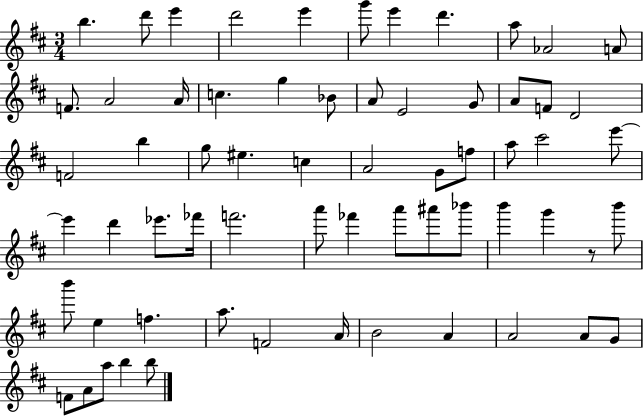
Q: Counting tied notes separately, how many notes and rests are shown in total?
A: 64